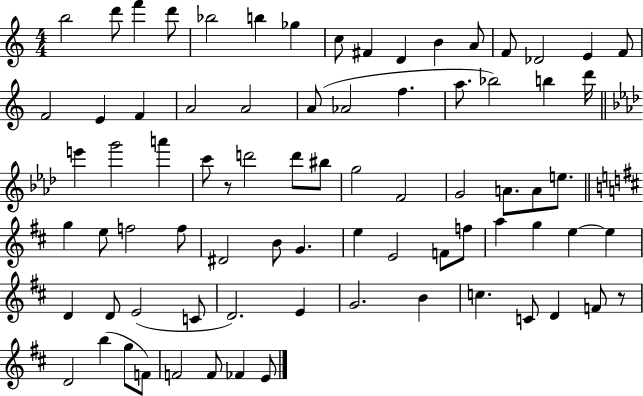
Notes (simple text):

B5/h D6/e F6/q D6/e Bb5/h B5/q Gb5/q C5/e F#4/q D4/q B4/q A4/e F4/e Db4/h E4/q F4/e F4/h E4/q F4/q A4/h A4/h A4/e Ab4/h F5/q. A5/e. Bb5/h B5/q D6/s E6/q G6/h A6/q C6/e R/e D6/h D6/e B#5/e G5/h F4/h G4/h A4/e. A4/e E5/e. G5/q E5/e F5/h F5/e D#4/h B4/e G4/q. E5/q E4/h F4/e F5/e A5/q G5/q E5/q E5/q D4/q D4/e E4/h C4/e D4/h. E4/q G4/h. B4/q C5/q. C4/e D4/q F4/e R/e D4/h B5/q G5/e F4/e F4/h F4/e Fb4/q E4/e